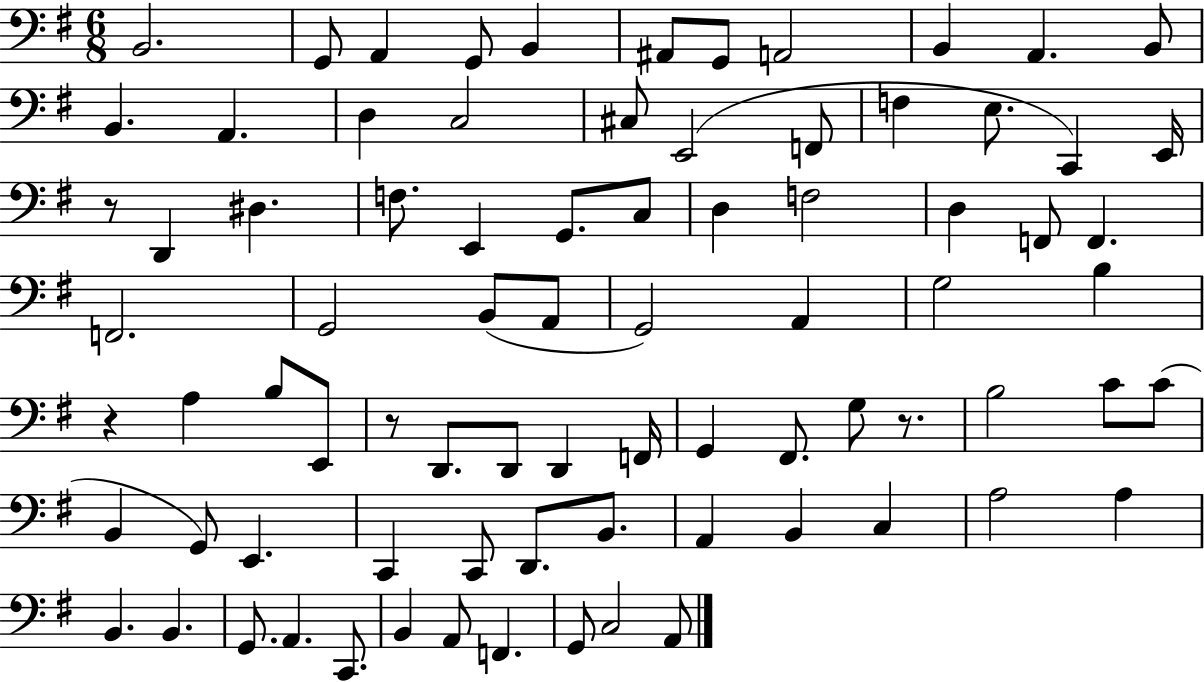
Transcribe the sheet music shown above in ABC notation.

X:1
T:
M:6/8
L:1/8
K:G clef=bass
B,,6 | G,, A,,2 G,, B,,2 | ^A,, G,, =A,,4 | B,,2 A,,3 B,, |
B,,3 A,,3 | D,2 C,4 | ^C, (E,,4 =F,, | =F,2 E,3/2 C,,2) E,,/2 |
z D,,2 ^D,3 | =F,3/2 E,,2 G,,3/2 C, | D,2 =F,4 | D,2 =F,, =F,,3 |
=F,,6 | G,,4 (B,, A,, | G,,4) A,,2 | G,4 B,2 |
z2 A,2 B, E,, | z D,,3/2 D,, D,,2 =F,,/2 | G,,2 F,,3/2 G, z3/2 | B,4 C (C |
B,,2 G,,) E,,3 | C,,2 C,, D,,3/2 B,,3/2 | A,,2 B,,2 C,2 | A,4 A,2 |
B,,3 B,,3 | G,,3/2 A,,3 C,,3/2 | B,,2 A,, =F,,3 | G,, C,4 A,, |]